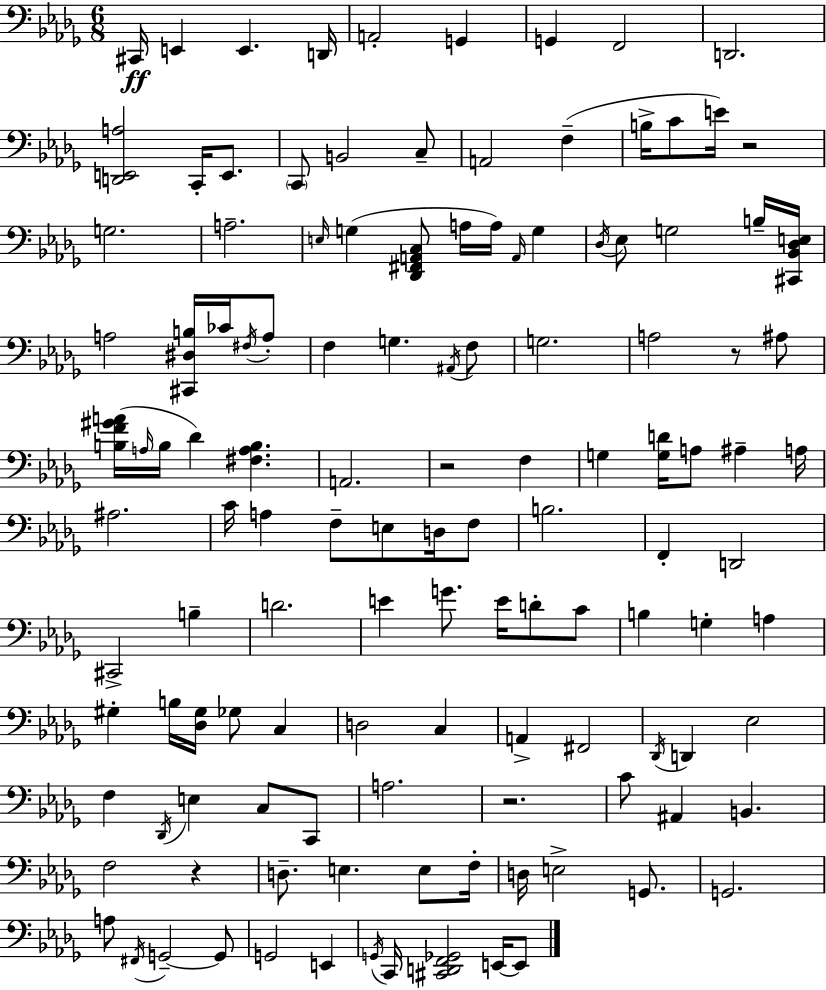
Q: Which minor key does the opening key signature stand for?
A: Bb minor